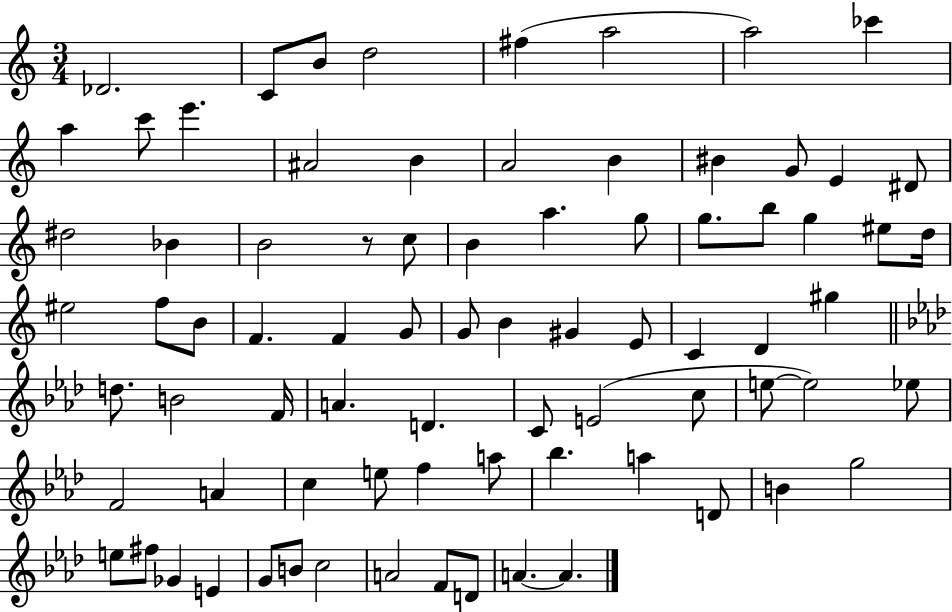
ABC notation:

X:1
T:
M:3/4
L:1/8
K:C
_D6 | C B d4 | (^f2 a4 | a4) _c'2 |
a2 c' e'3 | ^A4 B2 | A4 B2 | ^B2 G E2 ^D |
^d4 _B2 | B4 z c | B2 a3 g | g3/2 b g2 ^e d/2 |
^e4 f B | F3 F2 G | G B2 ^G2 E | C2 D2 ^g2 ||
K:Ab
=d3/2 =B4 F/2 | =A3 =D3 | C (=E4 c | =e- =e4) _e |
F4 =A2 | c2 =e f2 =a | b3 =a2 =D | =B2 g4 |
=e ^f _G2 =E2 | G =B c4 | =A4 F =D | =A3- =A3 |]